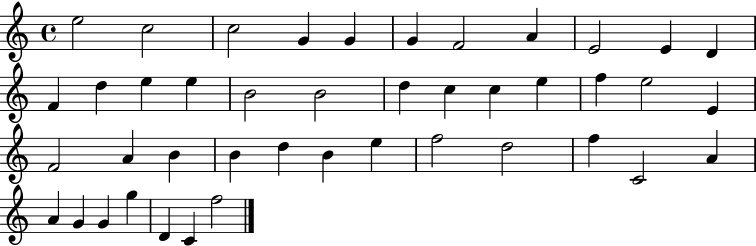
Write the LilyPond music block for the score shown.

{
  \clef treble
  \time 4/4
  \defaultTimeSignature
  \key c \major
  e''2 c''2 | c''2 g'4 g'4 | g'4 f'2 a'4 | e'2 e'4 d'4 | \break f'4 d''4 e''4 e''4 | b'2 b'2 | d''4 c''4 c''4 e''4 | f''4 e''2 e'4 | \break f'2 a'4 b'4 | b'4 d''4 b'4 e''4 | f''2 d''2 | f''4 c'2 a'4 | \break a'4 g'4 g'4 g''4 | d'4 c'4 f''2 | \bar "|."
}